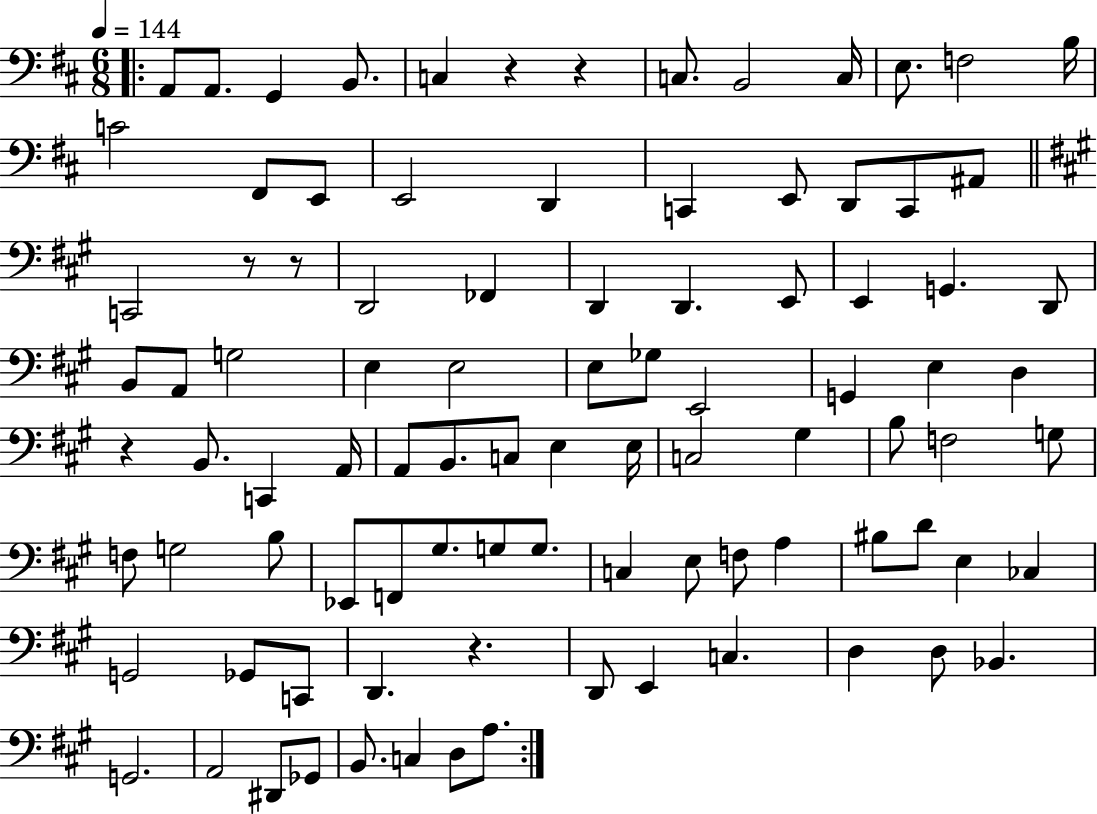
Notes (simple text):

A2/e A2/e. G2/q B2/e. C3/q R/q R/q C3/e. B2/h C3/s E3/e. F3/h B3/s C4/h F#2/e E2/e E2/h D2/q C2/q E2/e D2/e C2/e A#2/e C2/h R/e R/e D2/h Fb2/q D2/q D2/q. E2/e E2/q G2/q. D2/e B2/e A2/e G3/h E3/q E3/h E3/e Gb3/e E2/h G2/q E3/q D3/q R/q B2/e. C2/q A2/s A2/e B2/e. C3/e E3/q E3/s C3/h G#3/q B3/e F3/h G3/e F3/e G3/h B3/e Eb2/e F2/e G#3/e. G3/e G3/e. C3/q E3/e F3/e A3/q B#3/e D4/e E3/q Cb3/q G2/h Gb2/e C2/e D2/q. R/q. D2/e E2/q C3/q. D3/q D3/e Bb2/q. G2/h. A2/h D#2/e Gb2/e B2/e. C3/q D3/e A3/e.